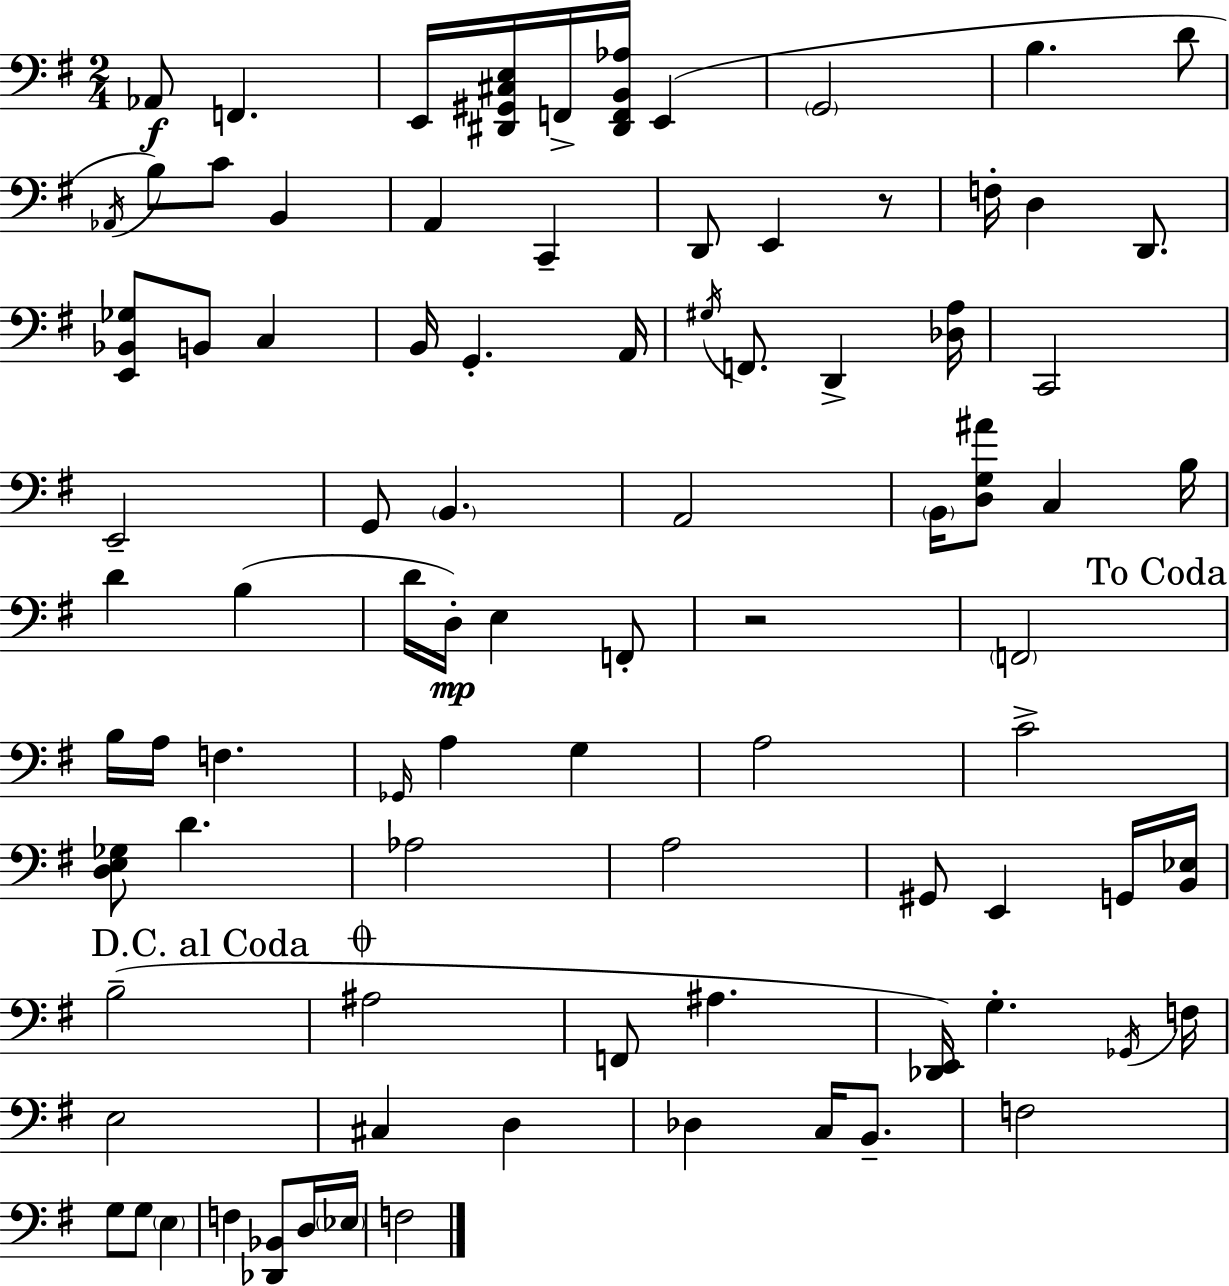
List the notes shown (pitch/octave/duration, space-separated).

Ab2/e F2/q. E2/s [D#2,G#2,C#3,E3]/s F2/s [D#2,F2,B2,Ab3]/s E2/q G2/h B3/q. D4/e {Ab2/s} B3/e C4/e B2/q A2/q C2/q D2/e E2/q R/e F3/s D3/q D2/e. [E2,Bb2,Gb3]/e B2/e C3/q B2/s G2/q. A2/s {G#3/s} F2/e. D2/q [Db3,A3]/s C2/h E2/h G2/e B2/q. A2/h B2/s [D3,G3,A#4]/e C3/q B3/s D4/q B3/q D4/s D3/s E3/q F2/e R/h F2/h B3/s A3/s F3/q. {Gb2/s} A3/q G3/q A3/h C4/h [D3,E3,Gb3]/e D4/q. Ab3/h A3/h G#2/e E2/q G2/s [B2,Eb3]/s B3/h A#3/h F2/e A#3/q. [Db2,E2]/s G3/q. {Gb2/s} F3/s E3/h C#3/q D3/q Db3/q C3/s B2/e. F3/h G3/e G3/e E3/q F3/q [Db2,Bb2]/e D3/s Eb3/s F3/h